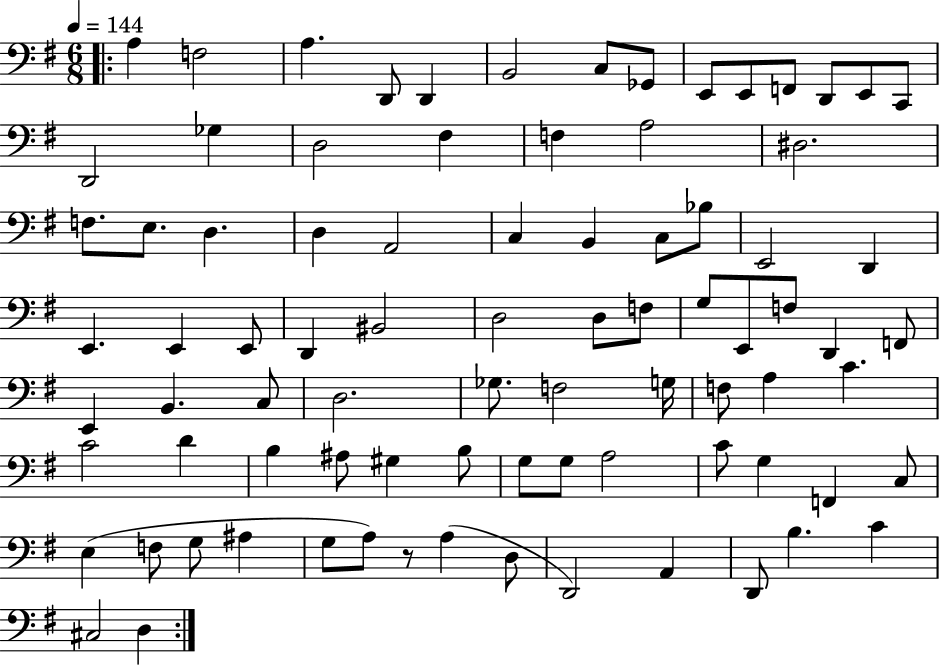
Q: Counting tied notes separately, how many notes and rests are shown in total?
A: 84